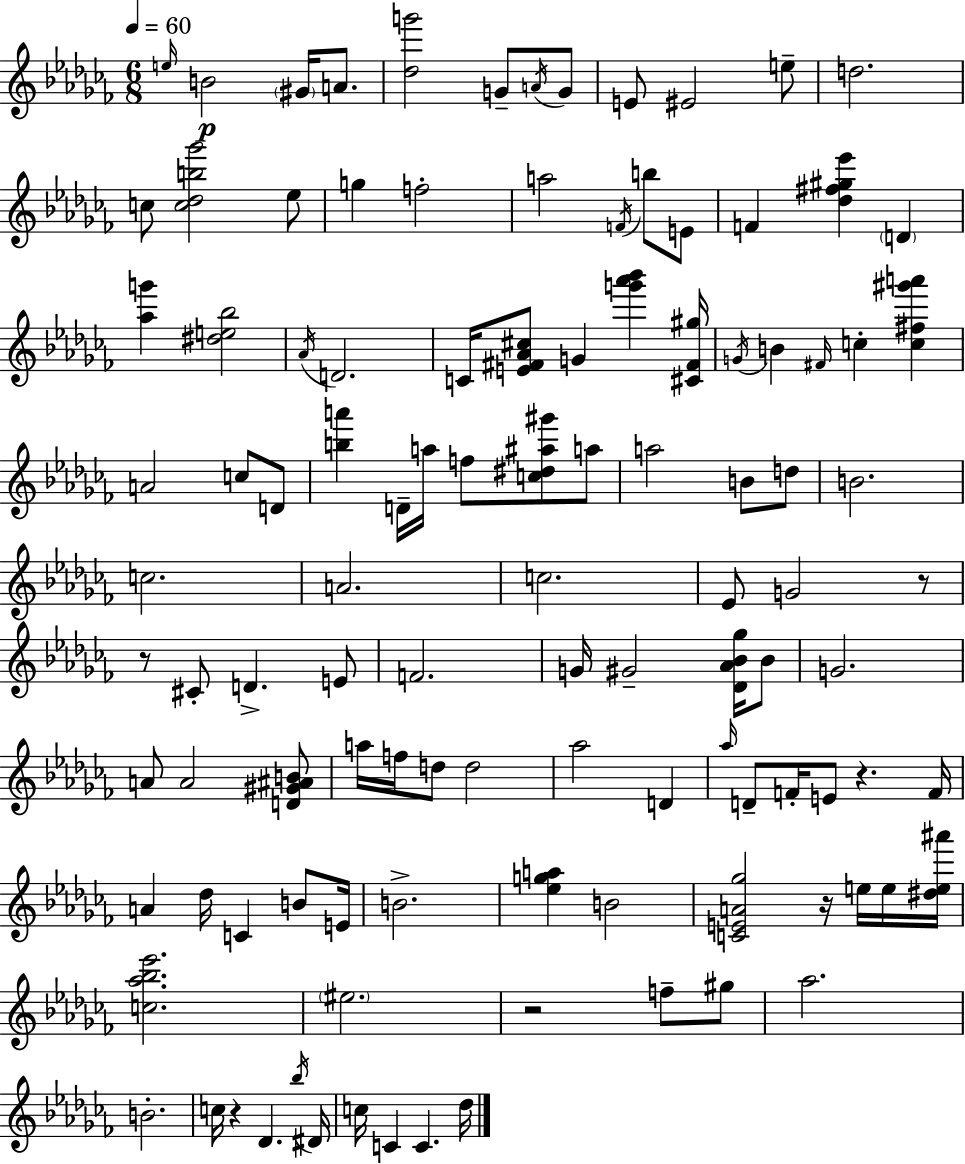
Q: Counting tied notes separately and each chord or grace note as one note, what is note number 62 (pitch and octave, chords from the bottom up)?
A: G#4